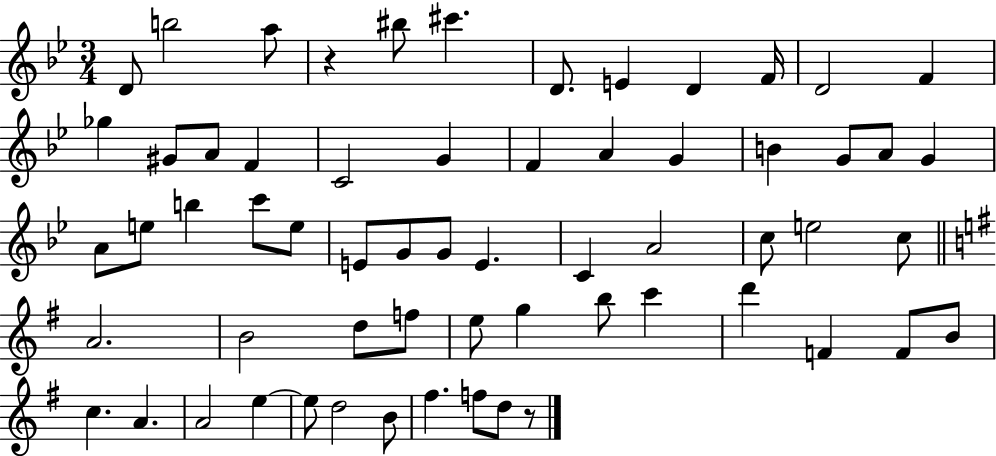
D4/e B5/h A5/e R/q B#5/e C#6/q. D4/e. E4/q D4/q F4/s D4/h F4/q Gb5/q G#4/e A4/e F4/q C4/h G4/q F4/q A4/q G4/q B4/q G4/e A4/e G4/q A4/e E5/e B5/q C6/e E5/e E4/e G4/e G4/e E4/q. C4/q A4/h C5/e E5/h C5/e A4/h. B4/h D5/e F5/e E5/e G5/q B5/e C6/q D6/q F4/q F4/e B4/e C5/q. A4/q. A4/h E5/q E5/e D5/h B4/e F#5/q. F5/e D5/e R/e